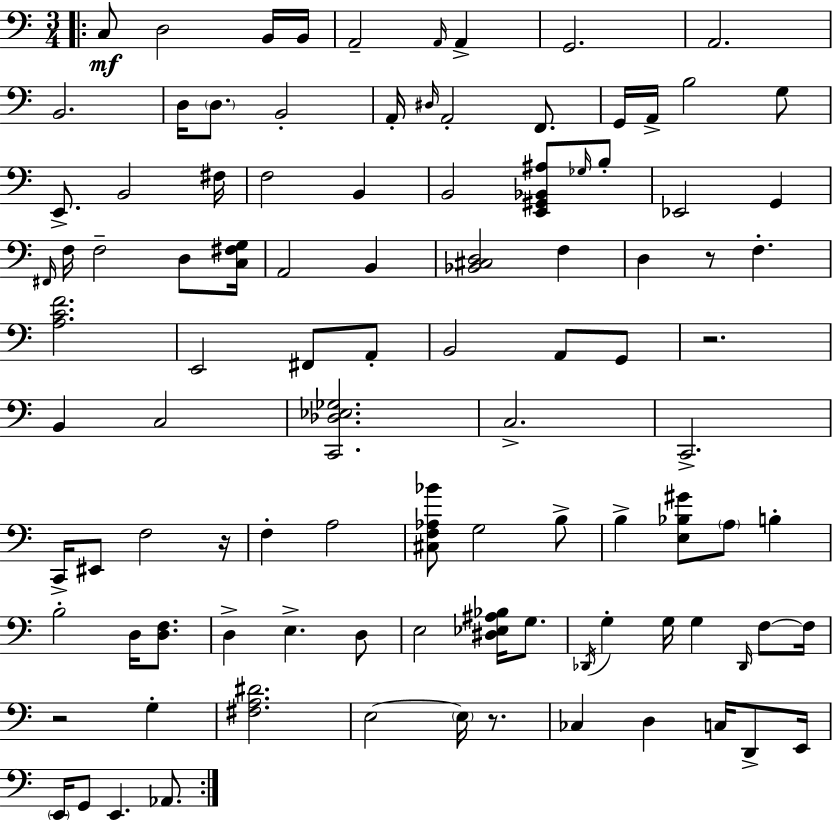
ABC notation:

X:1
T:
M:3/4
L:1/8
K:C clef=bass
|: !mf!C, D,4 B,,/2 B,,/2 | !tenuto!A,,4 {A,,/2} !accent!A,,2 | G,,6 | A,,6 |
B,,6 | D,/2 D,3/2 .B,,4 | .A,,/2 {^D,/2} .A,,4 F,,3/2 | G,,/2 !accent!A,,/2 B,4 G, |
!accent!E,,3/2 B,,4 ^F,/2 | F,4 B,,2 | B,,4 [E,,^G,,_B,,^A,] {_G,/2} .=B, | _E,,4 G,,2 |
{^F,,/2} =F,/2 !tenuto!=F,4 D, [C,^F,G,]/2 | A,,4 B,,2 | [_B,,^C,D,]4 F,2 | D,2 z .F,3 |
[A,CF]6 | E,,4 ^F,, .A,, | B,,4 A,, G,, | z6 |
B,,2 C,4 | [C,,_D,_E,_G,]6 | !accent!C,6 | !accent!C,,6 |
!accent!C,,/2 ^E,, F,4 z/2 | .F,2 A,4 | [^C,F,_A,_B] G,4 !accent!=B, | !accent!B,2 [E,_B,^G] A, .=B,2 |
.B,4 D,/2 [D,F,]3/2 | !accent!D,2 !accent!E,3 D, | E,4 [^D,_E,^A,_B,]/2 G,3/2 | {/_D,,/2} .G,2 G,/2 G,2 {_D,,/2} F,- F,/2 |
z4 .G,2 | [^F,A,^D]6 | E,4- E,/2 z3/2 | _C,2 D,2 =C,/2 !accent!D,, E,,/2 |
E,,/2 G,, E,,3 _A,,3/2 :|